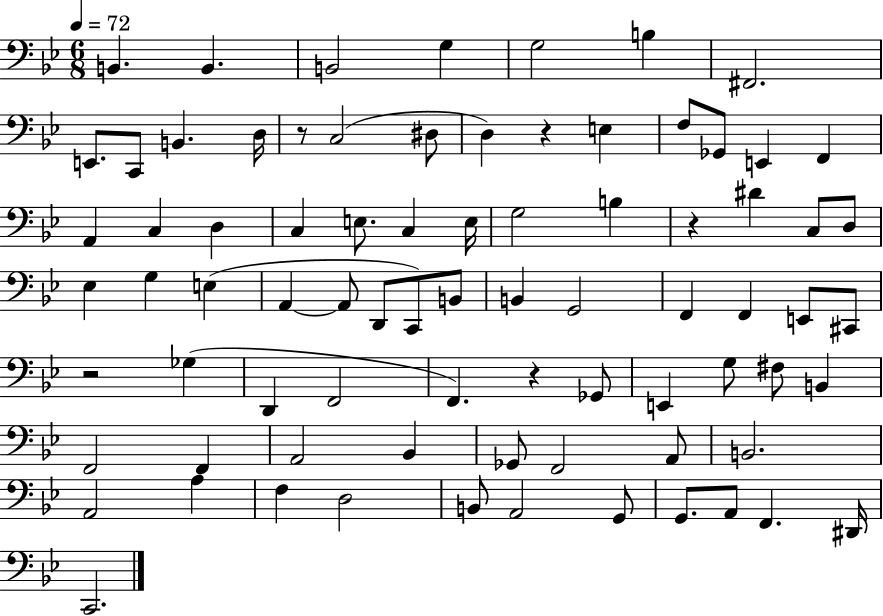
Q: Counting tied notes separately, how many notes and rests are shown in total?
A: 79